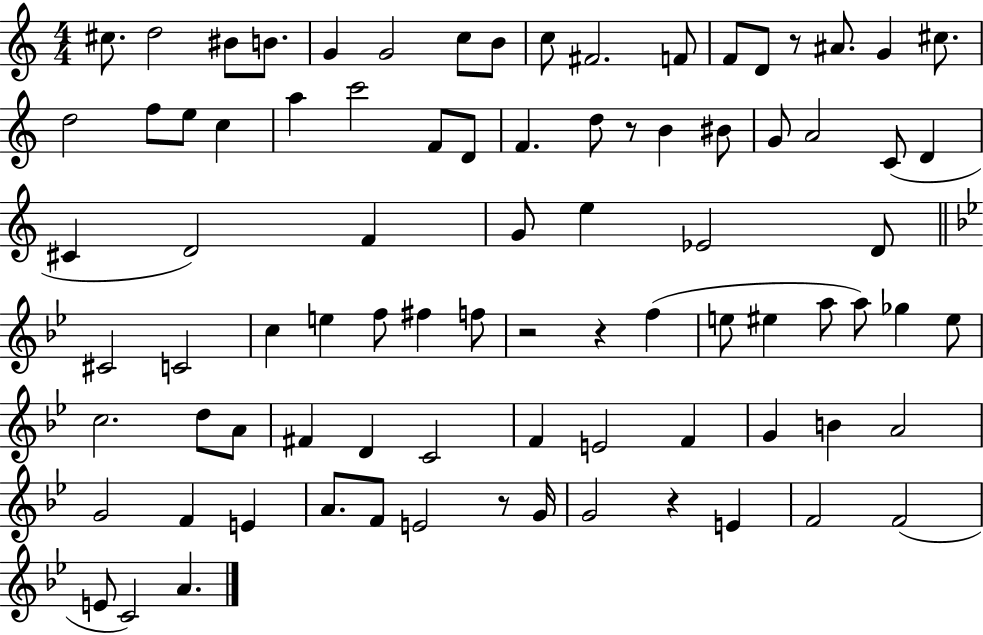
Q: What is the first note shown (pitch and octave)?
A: C#5